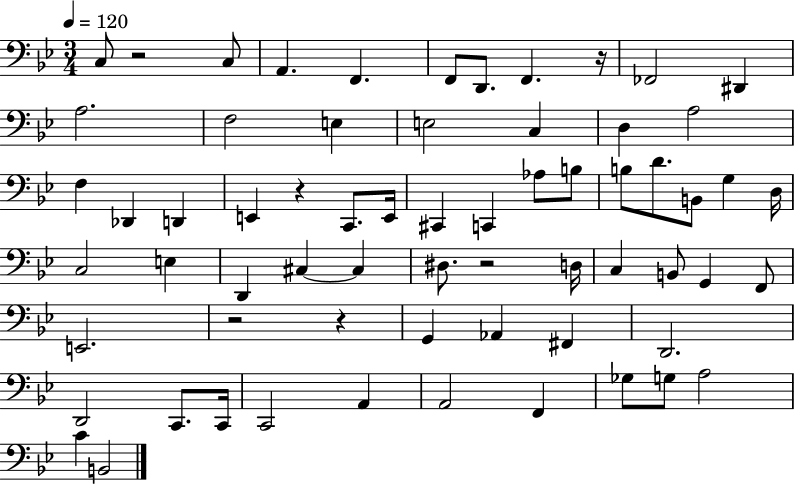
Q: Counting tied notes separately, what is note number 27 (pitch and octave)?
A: B3